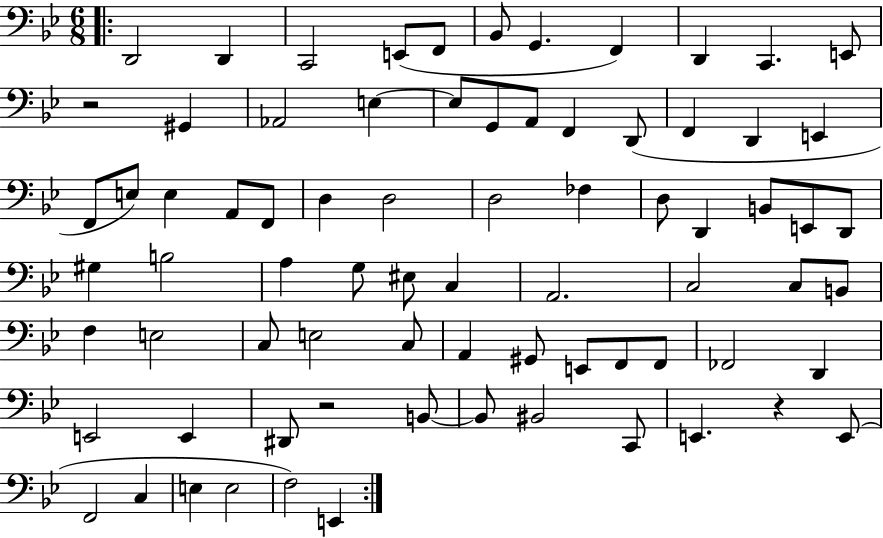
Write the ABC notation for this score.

X:1
T:
M:6/8
L:1/8
K:Bb clef=bass
|: D,,4 D,,2 | C,,4 (=E,, F,, | B,, G,,3 F,,2) | D,,2 C,,3 =E,, |
z4 ^G,,2 | _A,,4 =E,2- | =E, G,, A,, F,,2 (D,, | F,,2 D,,2 =E,,2 |
F,, =E,) =E,2 A,, F,, | D,2 D,4 | D,4 _F,2 | D, D,,2 =B,, =E,, D,, |
^G,2 =B,4 | A,2 G, ^E, C,2 | A,,6 | C,4 C, =B,, |
F,2 =E,4 | C, =E,4 C, | A,,2 ^G,, =E,, F,, F,, | _F,,4 D,,2 |
=E,,4 =E,,2 | ^D,, z4 =B,,- | =B,, ^B,,4 C,, | =E,,3 z2 (=E,, |
F,,4 C,2 | =E,2 =E,4 | F,4) =E,,2 :|